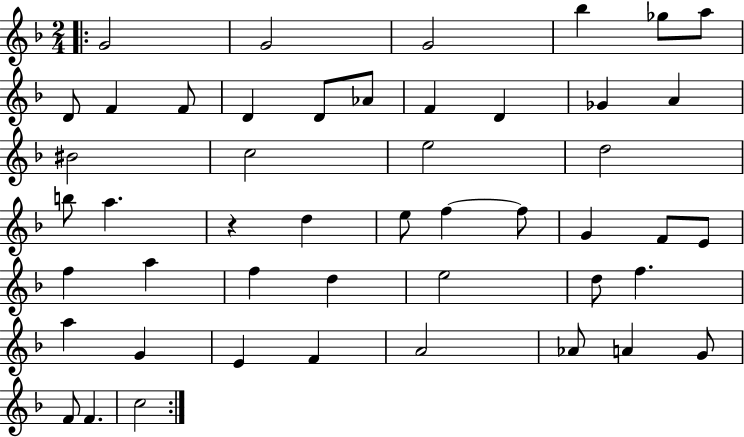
X:1
T:
M:2/4
L:1/8
K:F
|: G4 | G4 | G4 | b2 _g a |
D F2 F | D2 D _A | F2 D2 | _G2 A2 |
^B4 | c4 | e4 | d4 |
=b a3 | z2 d2 | e f2- f | G2 F E |
f2 a2 | f2 d2 | e4 | d f3 |
a2 G2 | E2 F2 | A4 | _A =A2 G |
F F3 | c4 :|